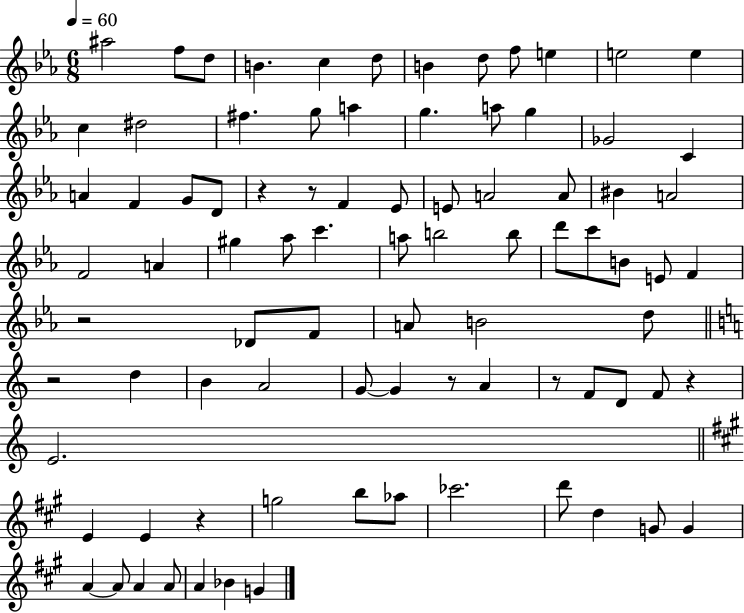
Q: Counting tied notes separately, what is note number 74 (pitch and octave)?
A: A4